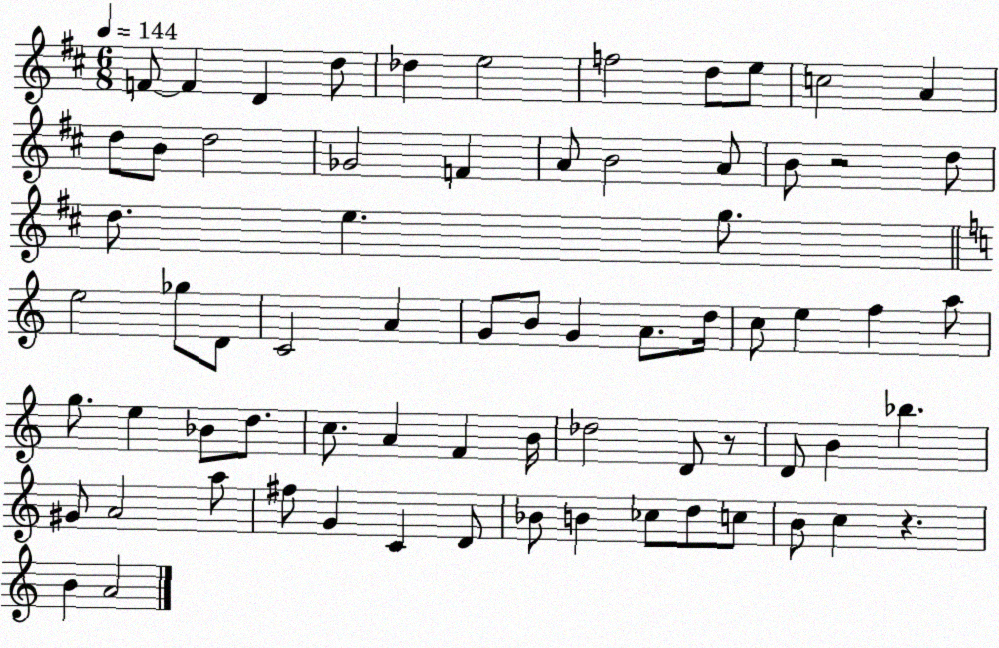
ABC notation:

X:1
T:
M:6/8
L:1/8
Q:1/4=144
K:D
=F- =F2 D2 d | _d2 e4 | =f4 d e | =c4 A2 |
d B d4 | _G4 =F2 | A B4 A | B z4 d |
d3/2 e3 g3/2 ||
K:Am
e4 _g D | C4 A2 | G B G2 A3/2 d/2 | c e2 f2 a |
g3/2 e2 _B d3/2 | c3/2 A2 F2 B/2 | _d4 =D z | D B2 _b3 |
^G A4 a | ^f G2 C2 D | _B =B2 _c d =c | B c2 z3 |
B2 A4 |]